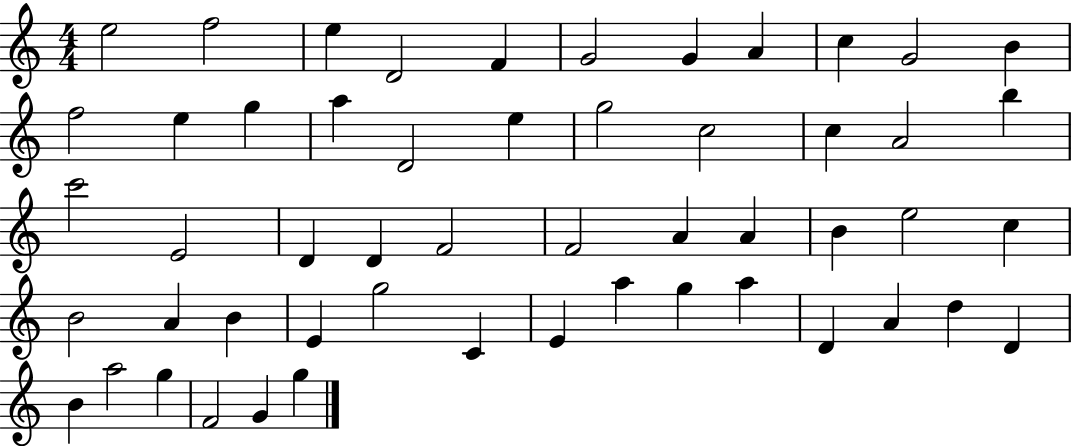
E5/h F5/h E5/q D4/h F4/q G4/h G4/q A4/q C5/q G4/h B4/q F5/h E5/q G5/q A5/q D4/h E5/q G5/h C5/h C5/q A4/h B5/q C6/h E4/h D4/q D4/q F4/h F4/h A4/q A4/q B4/q E5/h C5/q B4/h A4/q B4/q E4/q G5/h C4/q E4/q A5/q G5/q A5/q D4/q A4/q D5/q D4/q B4/q A5/h G5/q F4/h G4/q G5/q